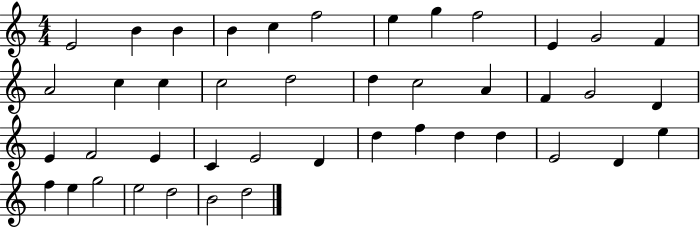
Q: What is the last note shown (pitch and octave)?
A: D5